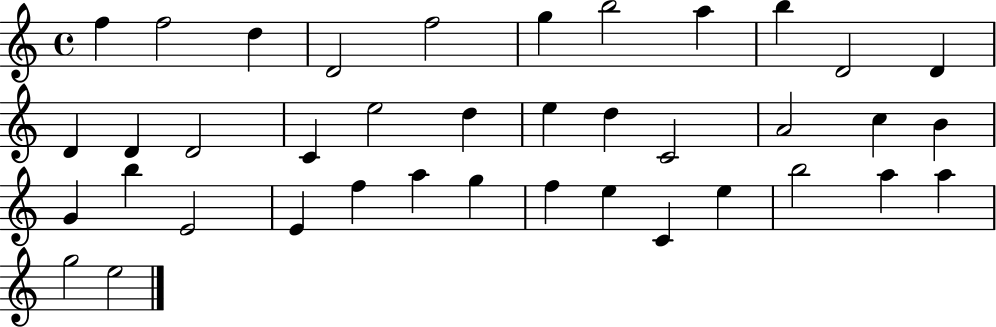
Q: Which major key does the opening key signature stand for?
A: C major